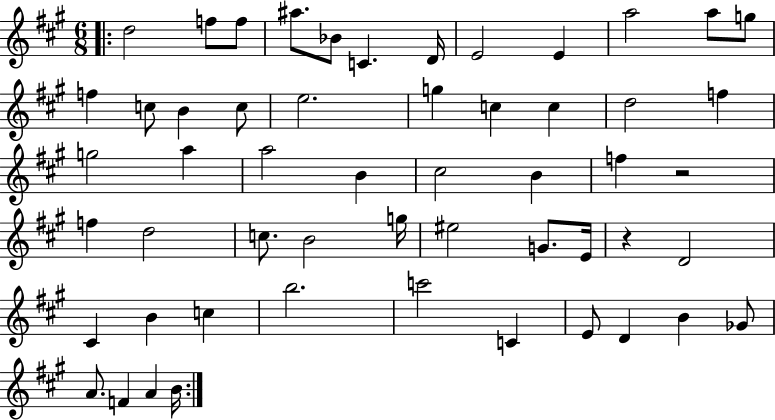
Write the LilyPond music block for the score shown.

{
  \clef treble
  \numericTimeSignature
  \time 6/8
  \key a \major
  \repeat volta 2 { \bar ".|:" d''2 f''8 f''8 | ais''8. bes'8 c'4. d'16 | e'2 e'4 | a''2 a''8 g''8 | \break f''4 c''8 b'4 c''8 | e''2. | g''4 c''4 c''4 | d''2 f''4 | \break g''2 a''4 | a''2 b'4 | cis''2 b'4 | f''4 r2 | \break f''4 d''2 | c''8. b'2 g''16 | eis''2 g'8. e'16 | r4 d'2 | \break cis'4 b'4 c''4 | b''2. | c'''2 c'4 | e'8 d'4 b'4 ges'8 | \break a'8. f'4 a'4 b'16 | }
}